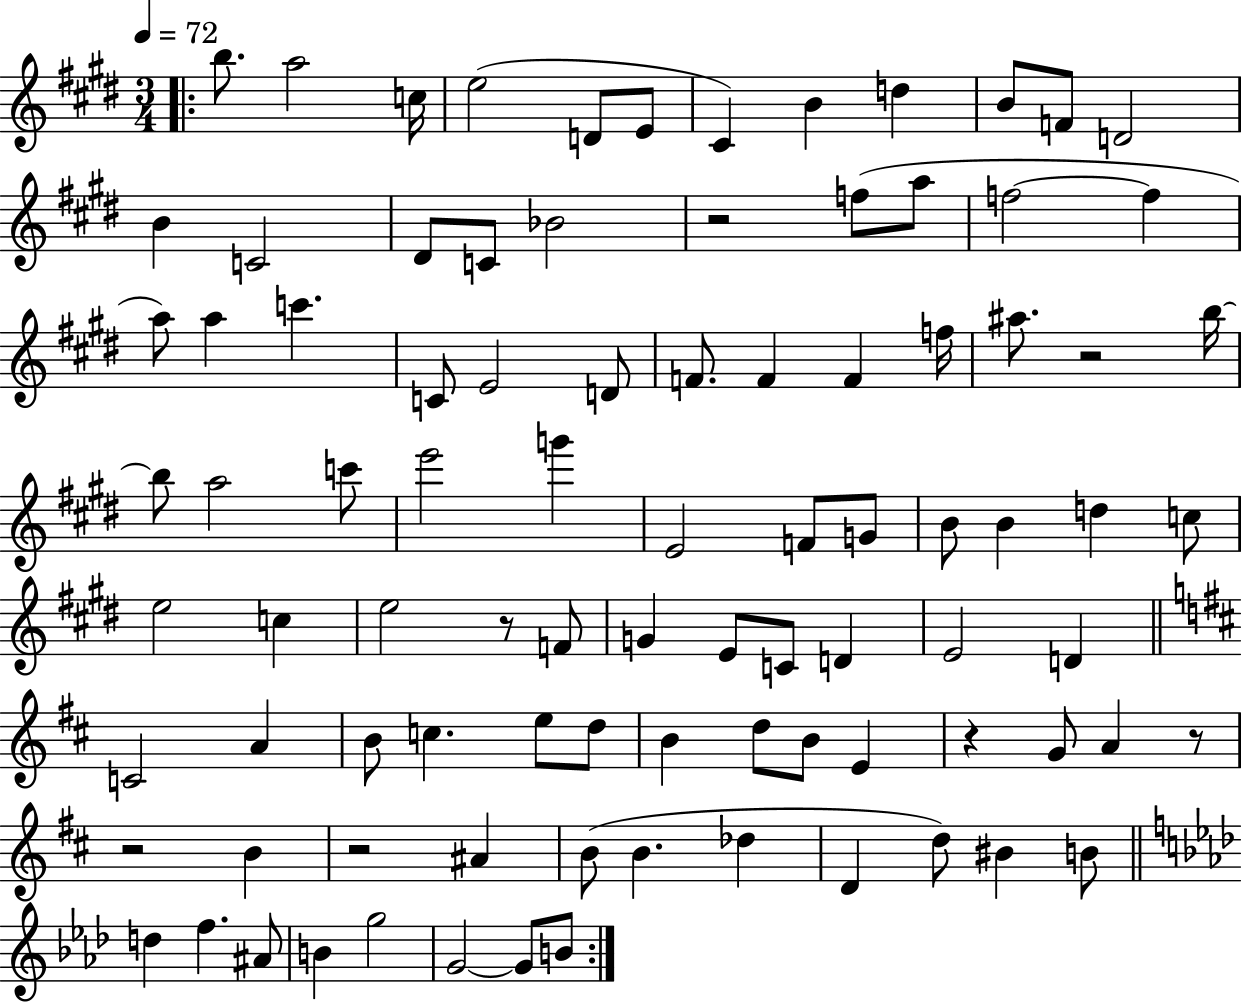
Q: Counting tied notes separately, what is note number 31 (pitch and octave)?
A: F5